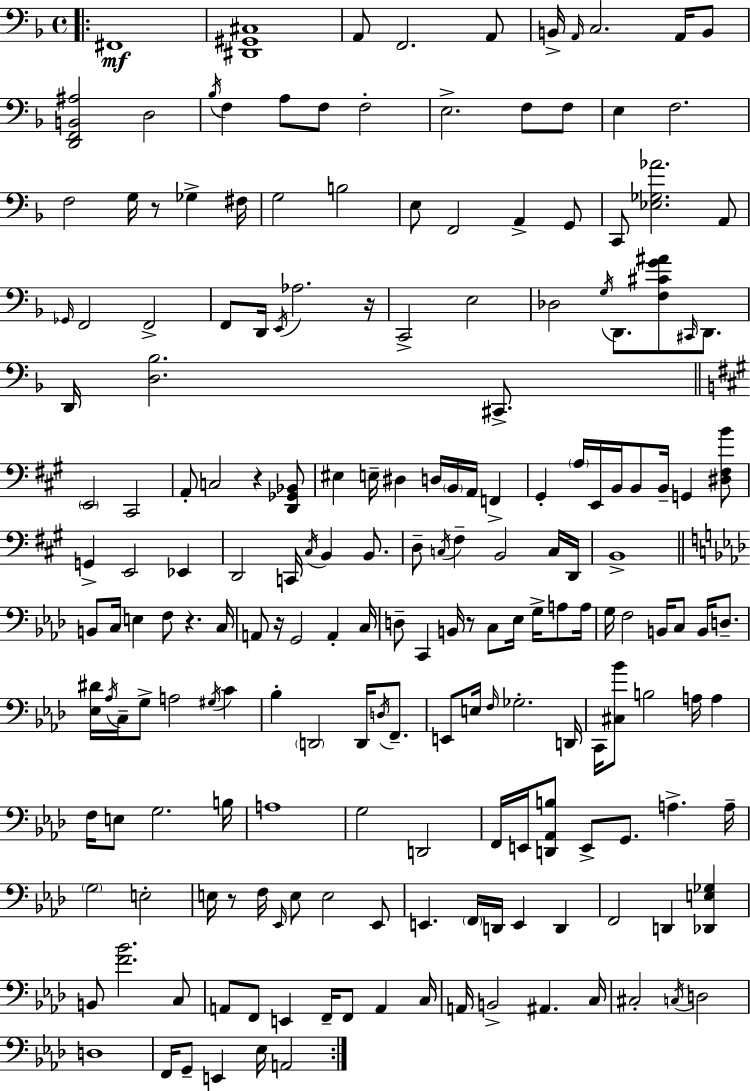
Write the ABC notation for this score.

X:1
T:
M:C
L:1/8
K:F clef=bass
|: !mf!^F,,8 | [^D,,^G,,^C,]8 | A,, F,,6 A,, | !accent!=B,,/2 {A,,/2} C,6 A,,/2 =B,, |
[D,,F,,=B,,^A,]4 D,4 | {/B,/2} F,2 A, F, .F,4 | !accent!E,6 F, F, | E,2 F,6 |
F,4 G,/2 z !accent!_G,2 ^F,/2 | G,4 =B,4 | E, F,,4 !accent!A,,2 G,, | C,, [_E,_G,_A]6 =A,, |
{_G,,/2} F,,4 !accent!F,,4 | F,, D,,/2 {/E,,/2} _A,6 z/2 | !accent!C,,4 E,4 | _D,4 {/G,/2} =D,,3/2 [F,^CG^A] {^C,,/2} =D,,3/2 |
D,,/2 [D,B,]6 !accent!^C,,3/2 ||
K:A clef=bass
E,,4 C,,4 | .A,, =C,4 z2 [D,,_G,,_B,,] | ^E,2 !tenuto!=E,/2 ^D,2 =D,/2 B,,/2 A,,/2 !accent!=F,,2 | .G,,2 A,/2 E,,/2 B,,/2 B,, !tenuto!B,,/2 =G,,2 [^D,F,B] |
!accent!=G,,2 E,,4 _E,,2 | D,,4 =C,,/2 {/^C,/2} B,,2 B,,3/2 | !tenuto!D, {/=C,/2} !tenuto!F,2 B,,4 =C,/2 D,,/2 | !accent!B,,8 ||
K:Ab clef=bass
=B,, C,/2 =E,2 F, z3 C,/2 | =A,, z/2 G,,4 .=A,,2 C,/2 | !tenuto!=D, C,,2 =B,,/2 z C, E,/2 !accent!G,/2 =A, =A,/2 | G,/2 F,4 =B,,/2 C, =B,,/2 !tenuto!=D,3/2 |
[E,^D]/2 {/A,/2} !tenuto!C,/2 !accent!G, =A,4 {/^G,/2} C2 | .B,2 =D,,4 =D,,/2 {/=D,/2} !tenuto!F,,3/2 | =E,, =E,/2 {F,/2} ._G,6 =D,,/2 | C,,/2 [^C,B] =B,4 =A,/2 =A,2 |
F,/2 =E, G,6 =B,/2 | =A,8 | G,4 =D,,4 | F,,/2 =E,,/2 [=D,,A,,=B,] !accent!=E,, G,,3/2 !accent!=A,3 !tenuto!=A,/2 |
G,4 .=E,4 | =E,/2 z F,/2 {_E,,/2} =E, =E,4 _E,, | =E,,3 F,,/2 =D,,/2 =E,,2 =D,,2 | F,,4 =D,,2 [_D,,=E,_G,]2 |
=B,, [F_B]6 C, | =A,, F,, =E,,2 !tenuto!F,,/2 F,, =A,,2 C,/2 | =A,,/2 !accent!=B,,4 ^A,,3 C,/2 | .^C,4 {/=C,/2} =D,4 |
=D,8 | F,,/2 !tenuto!G,, =E,,2 _E,/2 =A,,4 :|